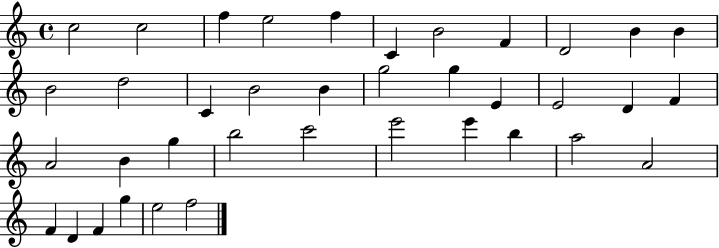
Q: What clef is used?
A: treble